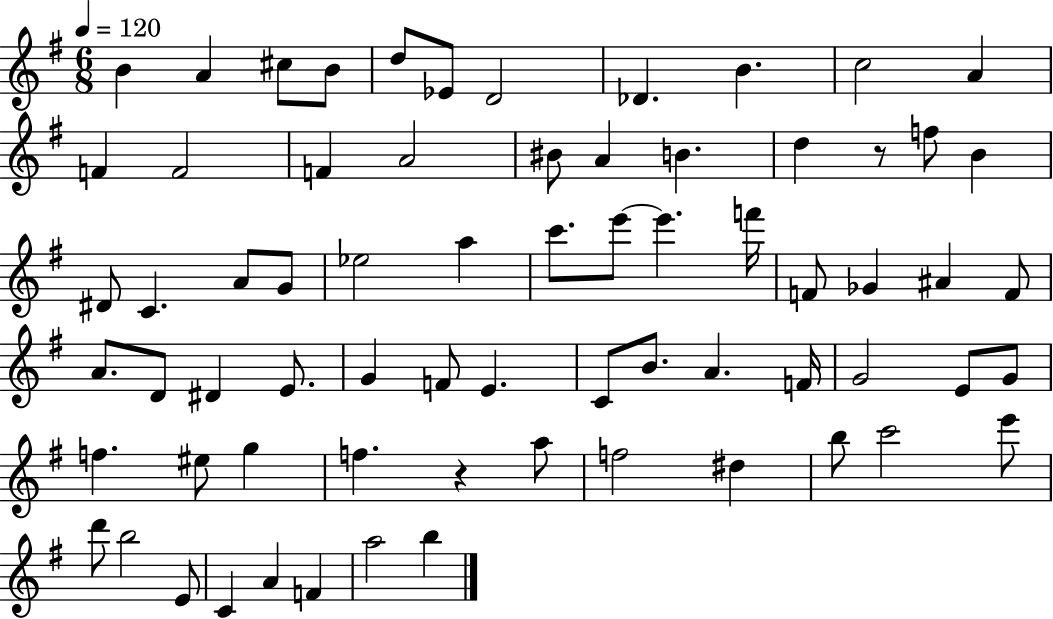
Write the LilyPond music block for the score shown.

{
  \clef treble
  \numericTimeSignature
  \time 6/8
  \key g \major
  \tempo 4 = 120
  b'4 a'4 cis''8 b'8 | d''8 ees'8 d'2 | des'4. b'4. | c''2 a'4 | \break f'4 f'2 | f'4 a'2 | bis'8 a'4 b'4. | d''4 r8 f''8 b'4 | \break dis'8 c'4. a'8 g'8 | ees''2 a''4 | c'''8. e'''8~ e'''4. f'''16 | f'8 ges'4 ais'4 f'8 | \break a'8. d'8 dis'4 e'8. | g'4 f'8 e'4. | c'8 b'8. a'4. f'16 | g'2 e'8 g'8 | \break f''4. eis''8 g''4 | f''4. r4 a''8 | f''2 dis''4 | b''8 c'''2 e'''8 | \break d'''8 b''2 e'8 | c'4 a'4 f'4 | a''2 b''4 | \bar "|."
}